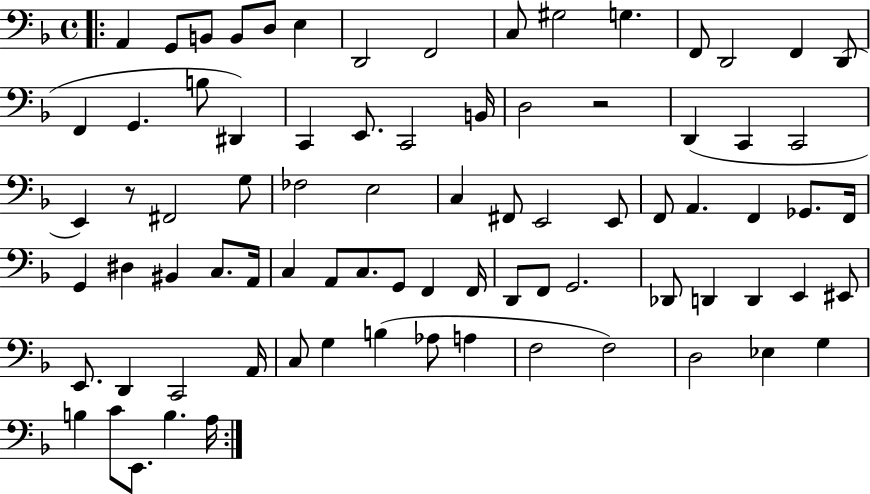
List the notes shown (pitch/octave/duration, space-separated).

A2/q G2/e B2/e B2/e D3/e E3/q D2/h F2/h C3/e G#3/h G3/q. F2/e D2/h F2/q D2/e F2/q G2/q. B3/e D#2/q C2/q E2/e. C2/h B2/s D3/h R/h D2/q C2/q C2/h E2/q R/e F#2/h G3/e Fb3/h E3/h C3/q F#2/e E2/h E2/e F2/e A2/q. F2/q Gb2/e. F2/s G2/q D#3/q B#2/q C3/e. A2/s C3/q A2/e C3/e. G2/e F2/q F2/s D2/e F2/e G2/h. Db2/e D2/q D2/q E2/q E#2/e E2/e. D2/q C2/h A2/s C3/e G3/q B3/q Ab3/e A3/q F3/h F3/h D3/h Eb3/q G3/q B3/q C4/e E2/e. B3/q. A3/s